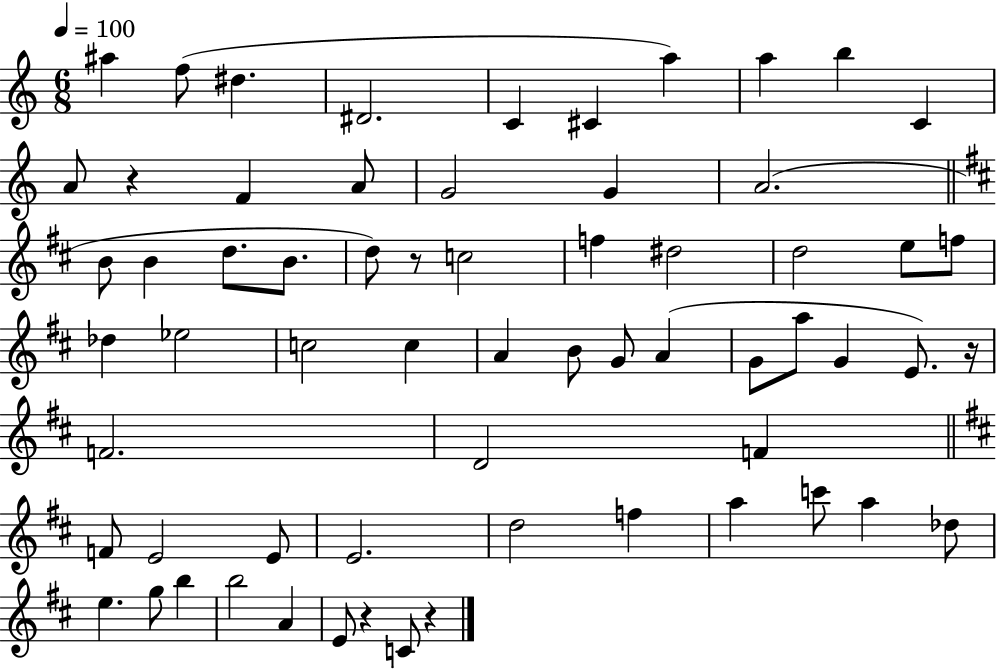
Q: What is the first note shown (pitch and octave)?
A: A#5